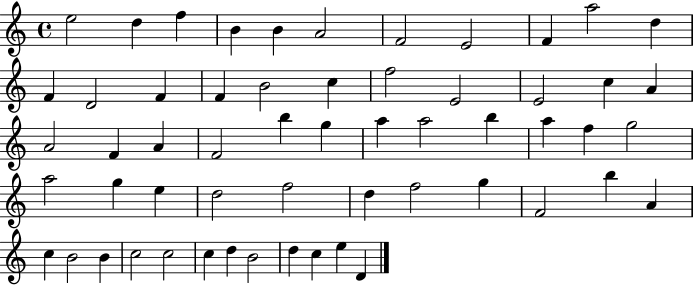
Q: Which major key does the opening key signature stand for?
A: C major